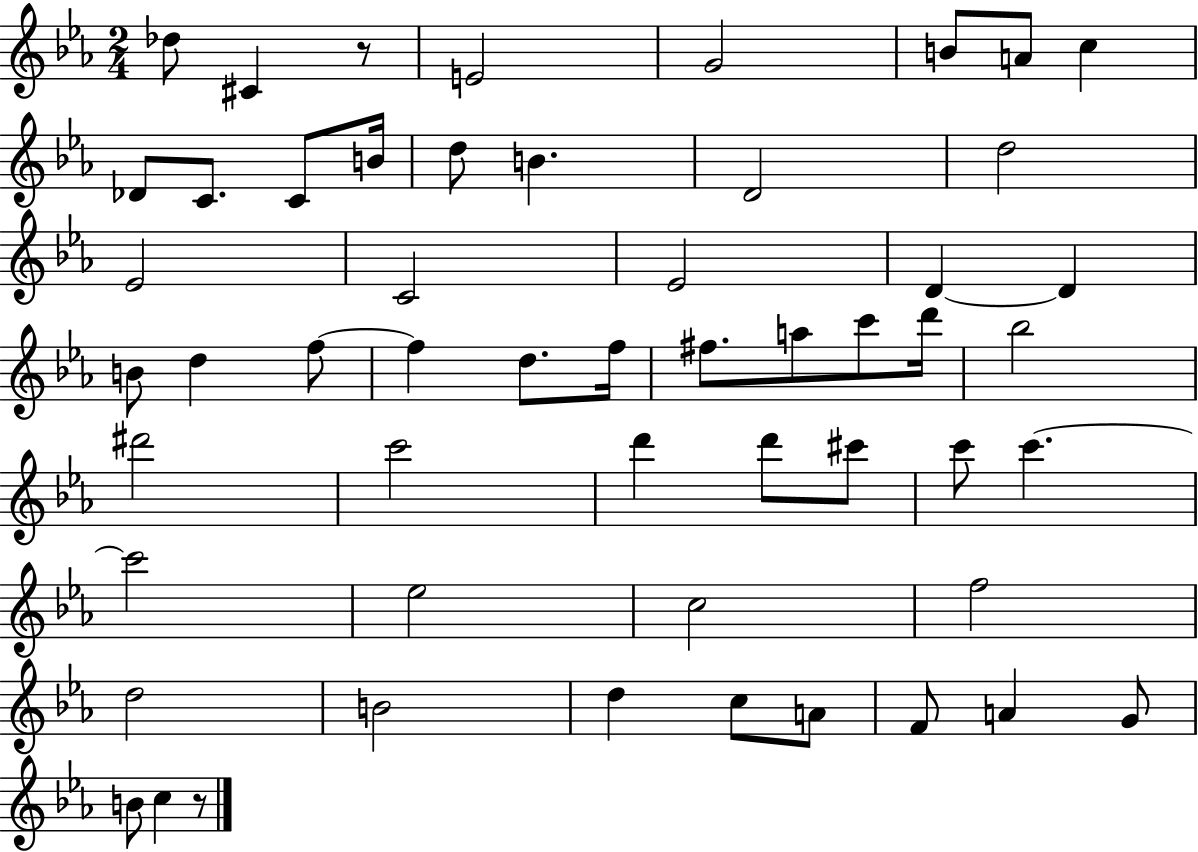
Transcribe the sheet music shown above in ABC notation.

X:1
T:
M:2/4
L:1/8
K:Eb
_d ^C2 z | =E4 | G4 | =B =A c2 |
_D C3/2 C =B/2 | d =B3 | D4 | d4 |
E4 | C4 | E4 | D2- D2 |
=B d2 f- | f2 d3/2 f/2 | ^f3/2 =a c' d'/2 | b4 |
^d'4 | c'4 | d'2 d' ^c' | c' c'3- |
c'4 | e4 | c4 | f4 |
d4 | =B4 | d2 c =A | F =A2 G |
=B c2 z |]